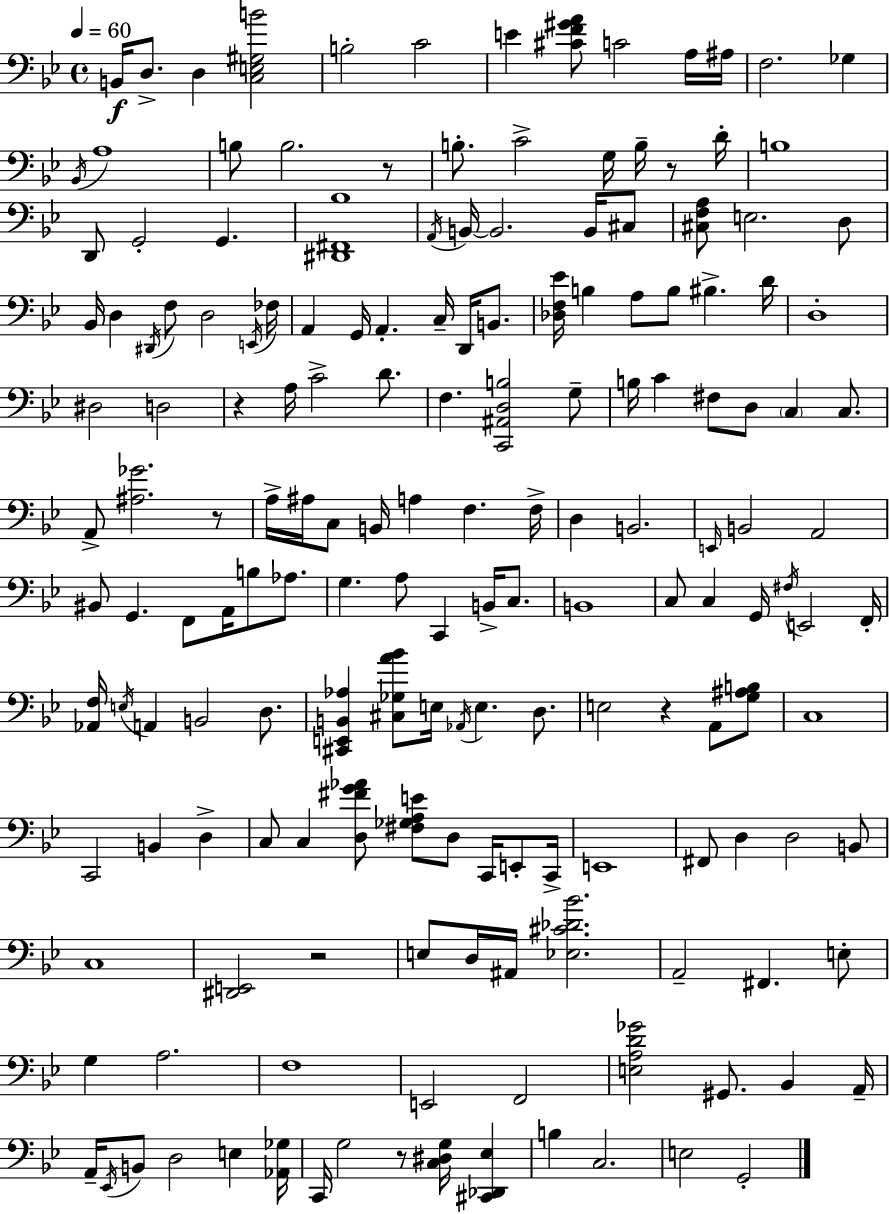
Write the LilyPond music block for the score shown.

{
  \clef bass
  \time 4/4
  \defaultTimeSignature
  \key bes \major
  \tempo 4 = 60
  b,16\f d8.-> d4 <c e gis b'>2 | b2-. c'2 | e'4 <cis' f' gis' a'>8 c'2 a16 ais16 | f2. ges4 | \break \acciaccatura { bes,16 } a1 | b8 b2. r8 | b8.-. c'2-> g16 b16-- r8 d'16-. | b1 | \break d,8 g,2-. g,4. | <dis, fis, bes>1 | \acciaccatura { a,16 } b,16~ b,2. b,16 cis8 | <cis f a>8 e2. d8 | \break bes,16 d4 \acciaccatura { dis,16 } f8 d2 \acciaccatura { e,16 } fes16 | a,4 g,16 a,4.-. c16-- d,16 b,8. | <des f ees'>16 b4 a8 b8 bis4.-> d'16 | d1-. | \break dis2 d2 | r4 a16 c'2-> d'8. | f4. <c, ais, d b>2 g8-- | b16 c'4 fis8 d8 \parenthesize c4 c8. | \break a,8-> <ais ges'>2. r8 | a16-> ais16 c8 b,16 a4 f4. f16-> | d4 b,2. | \grace { e,16 } b,2 a,2 | \break bis,8 g,4. f,8 a,16 b8 aes8. | g4. a8 c,4 b,16-> c8. | b,1 | c8 c4 g,16 \acciaccatura { fis16 } e,2 f,16-. | \break <aes, f>16 \acciaccatura { e16 } a,4 b,2 d8. | <cis, e, b, aes>4 <cis ges a' bes'>8 e16 \acciaccatura { aes,16 } e4. d8. | e2 r4 a,8 <g ais b>8 | c1 | \break c,2 b,4 d4-> | c8 c4 <d fis' g' aes'>8 <fis ges a e'>8 d8 c,16 e,8-. c,16-> | e,1 | fis,8 d4 d2 b,8 | \break c1 | <dis, e,>2 r2 | e8 d16 ais,16 <ees cis' des' bes'>2. | a,2-- fis,4. e8-. | \break g4 a2. | f1 | e,2 f,2 | <e a d' ges'>2 gis,8. bes,4 a,16-- | \break a,16-- \acciaccatura { ees,16 } b,8 d2 e4 <aes, ges>16 | c,16 g2 r8 <c dis g>16 <cis, des, ees>4 | b4 c2. | e2 g,2-. | \break \bar "|."
}